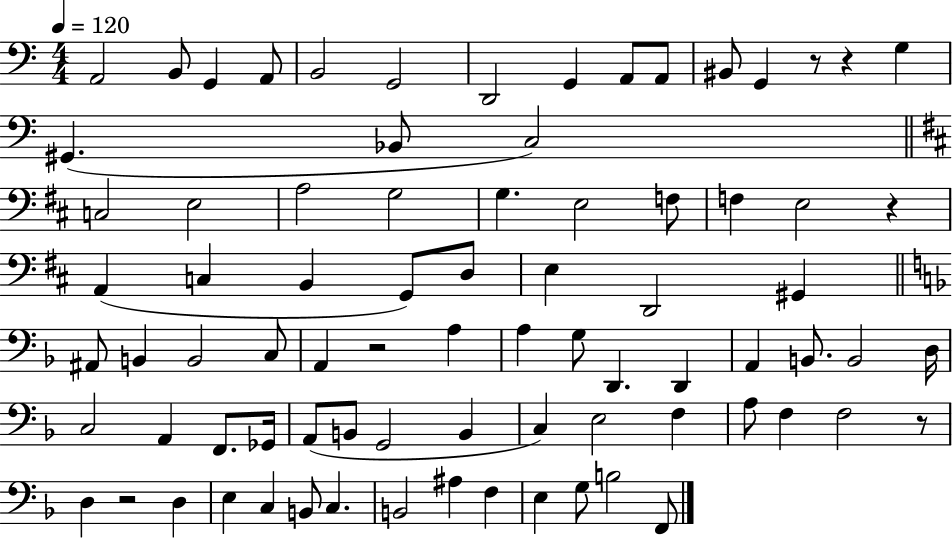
X:1
T:
M:4/4
L:1/8
Q:1/4=120
K:C clef=bass
A,,4 B,, G,,2 A,, | B,,4 G,,4 | D,,4 G,,2 A,, A,, | ^B,, G,,2 z z2 G,2 |
(^G,,3 _B,, C,4) ||
K:Bm clef=bass
=C,4 E,4 | A,4 G,4 | G,3 E,4 =F, | =F,2 E,4 z2 |
(A,,2 =C,2 B,,2 G,,) D, | E,2 D,,4 ^G,,2 ||
K:F clef=bass
^A,, =B,,2 =B,,4 C, | A,,2 z4 A,2 | A,2 G, D,,3 D,,2 | A,,2 =B,,3/2 =B,,4 D,/2 |
C,4 A,,2 F,,3/2 _G,,/2 | (A,, =B,, G,,4 =B,,2 | C,2) E,4 F,2 | A, F,2 F,4 z |
D,2 z4 D,2 | E,2 C,2 =B,, C,3 | =B,,4 ^A,2 F,2 | E,2 G, =B,4 F,, |]